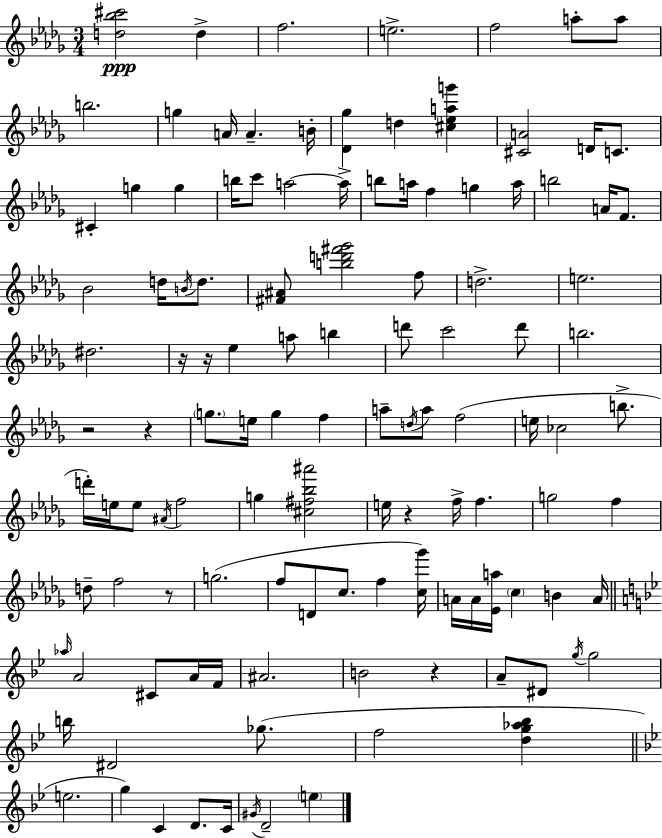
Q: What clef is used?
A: treble